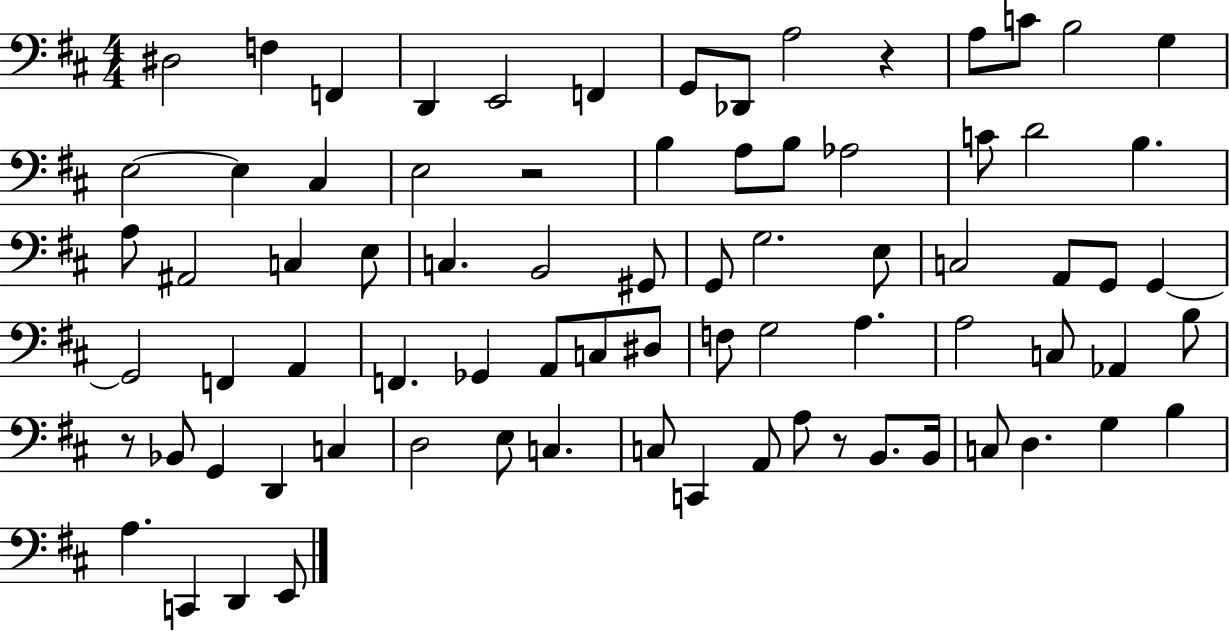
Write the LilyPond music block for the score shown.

{
  \clef bass
  \numericTimeSignature
  \time 4/4
  \key d \major
  dis2 f4 f,4 | d,4 e,2 f,4 | g,8 des,8 a2 r4 | a8 c'8 b2 g4 | \break e2~ e4 cis4 | e2 r2 | b4 a8 b8 aes2 | c'8 d'2 b4. | \break a8 ais,2 c4 e8 | c4. b,2 gis,8 | g,8 g2. e8 | c2 a,8 g,8 g,4~ | \break g,2 f,4 a,4 | f,4. ges,4 a,8 c8 dis8 | f8 g2 a4. | a2 c8 aes,4 b8 | \break r8 bes,8 g,4 d,4 c4 | d2 e8 c4. | c8 c,4 a,8 a8 r8 b,8. b,16 | c8 d4. g4 b4 | \break a4. c,4 d,4 e,8 | \bar "|."
}